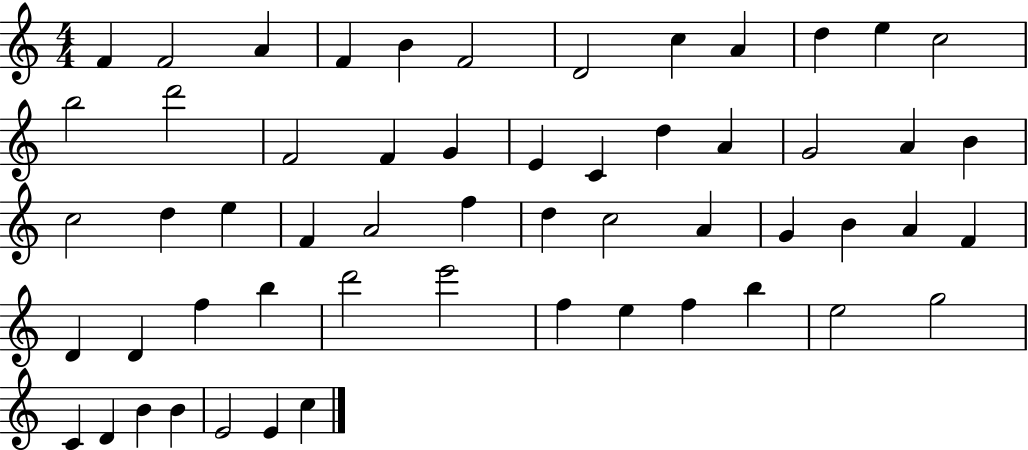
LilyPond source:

{
  \clef treble
  \numericTimeSignature
  \time 4/4
  \key c \major
  f'4 f'2 a'4 | f'4 b'4 f'2 | d'2 c''4 a'4 | d''4 e''4 c''2 | \break b''2 d'''2 | f'2 f'4 g'4 | e'4 c'4 d''4 a'4 | g'2 a'4 b'4 | \break c''2 d''4 e''4 | f'4 a'2 f''4 | d''4 c''2 a'4 | g'4 b'4 a'4 f'4 | \break d'4 d'4 f''4 b''4 | d'''2 e'''2 | f''4 e''4 f''4 b''4 | e''2 g''2 | \break c'4 d'4 b'4 b'4 | e'2 e'4 c''4 | \bar "|."
}